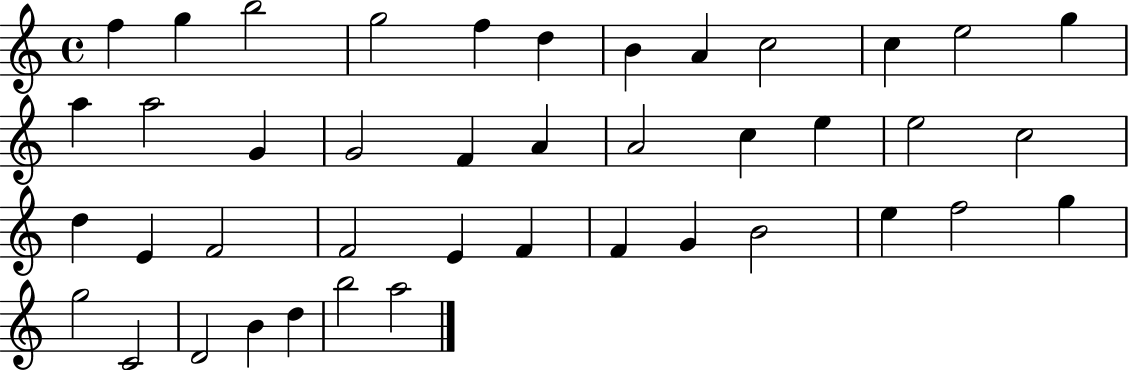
X:1
T:
M:C
L:1/8
K:C
f2 g2 b4 | g4 f2 d2 | B2 A2 c4 | c2 e4 g2 |
a2 a4 G2 | G4 F2 A2 | A4 c2 e2 | e4 c4 |
d2 E2 F4 | F4 E2 F2 | F2 G2 B4 | e2 f4 g2 |
g4 C4 | D4 B2 d2 | b4 a4 |]